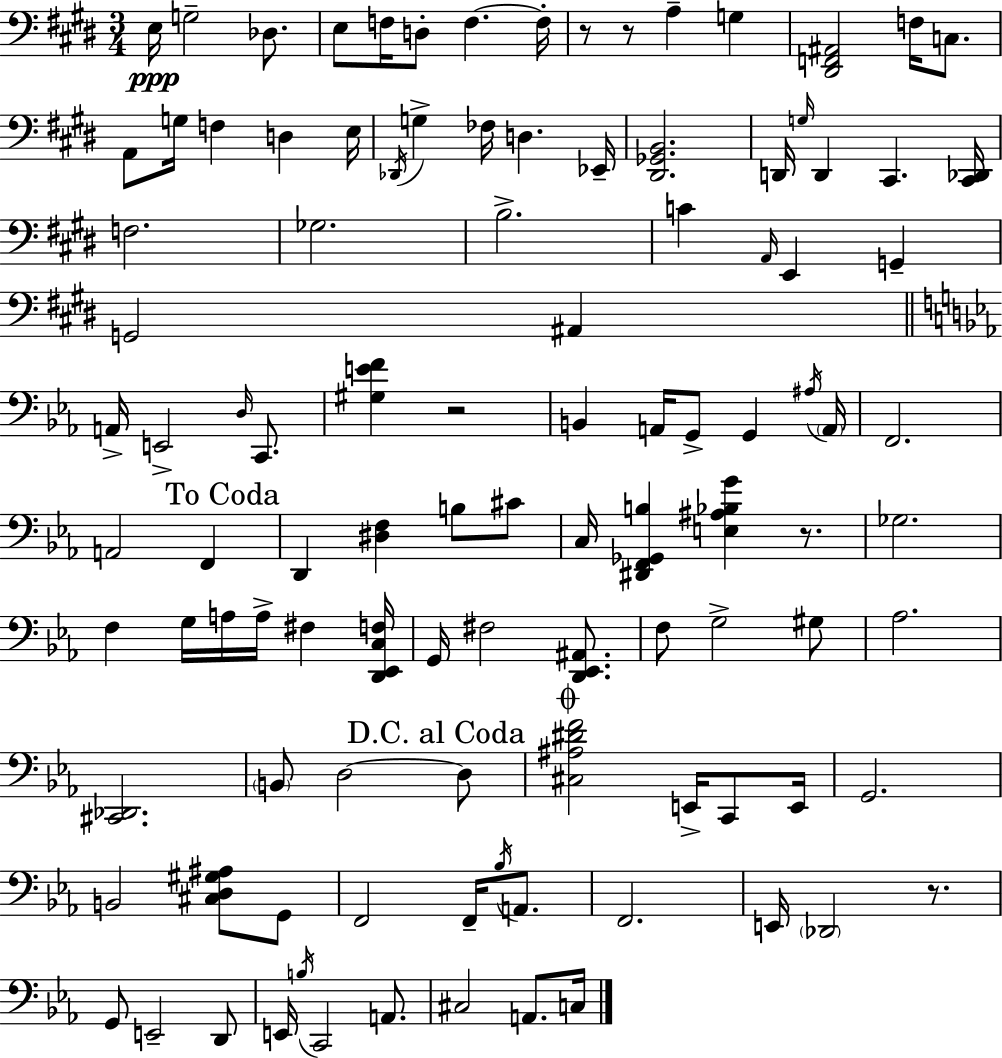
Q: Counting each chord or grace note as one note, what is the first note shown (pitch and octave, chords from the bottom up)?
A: E3